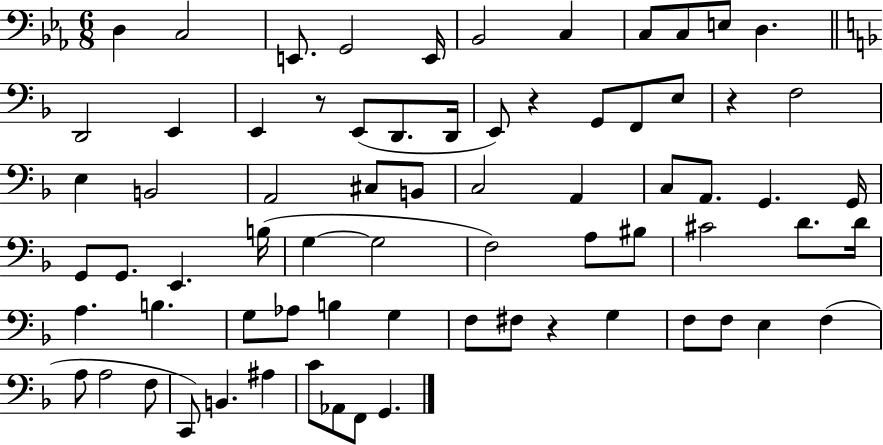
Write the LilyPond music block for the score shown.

{
  \clef bass
  \numericTimeSignature
  \time 6/8
  \key ees \major
  d4 c2 | e,8. g,2 e,16 | bes,2 c4 | c8 c8 e8 d4. | \break \bar "||" \break \key f \major d,2 e,4 | e,4 r8 e,8( d,8. d,16 | e,8) r4 g,8 f,8 e8 | r4 f2 | \break e4 b,2 | a,2 cis8 b,8 | c2 a,4 | c8 a,8. g,4. g,16 | \break g,8 g,8. e,4. b16( | g4~ g2 | f2) a8 bis8 | cis'2 d'8. d'16 | \break a4. b4. | g8 aes8 b4 g4 | f8 fis8 r4 g4 | f8 f8 e4 f4( | \break a8 a2 f8 | c,8) b,4. ais4 | c'8 aes,8 f,8 g,4. | \bar "|."
}